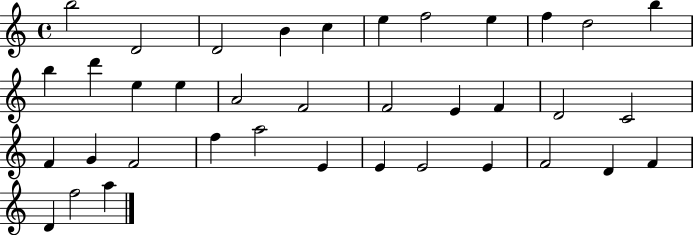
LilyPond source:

{
  \clef treble
  \time 4/4
  \defaultTimeSignature
  \key c \major
  b''2 d'2 | d'2 b'4 c''4 | e''4 f''2 e''4 | f''4 d''2 b''4 | \break b''4 d'''4 e''4 e''4 | a'2 f'2 | f'2 e'4 f'4 | d'2 c'2 | \break f'4 g'4 f'2 | f''4 a''2 e'4 | e'4 e'2 e'4 | f'2 d'4 f'4 | \break d'4 f''2 a''4 | \bar "|."
}